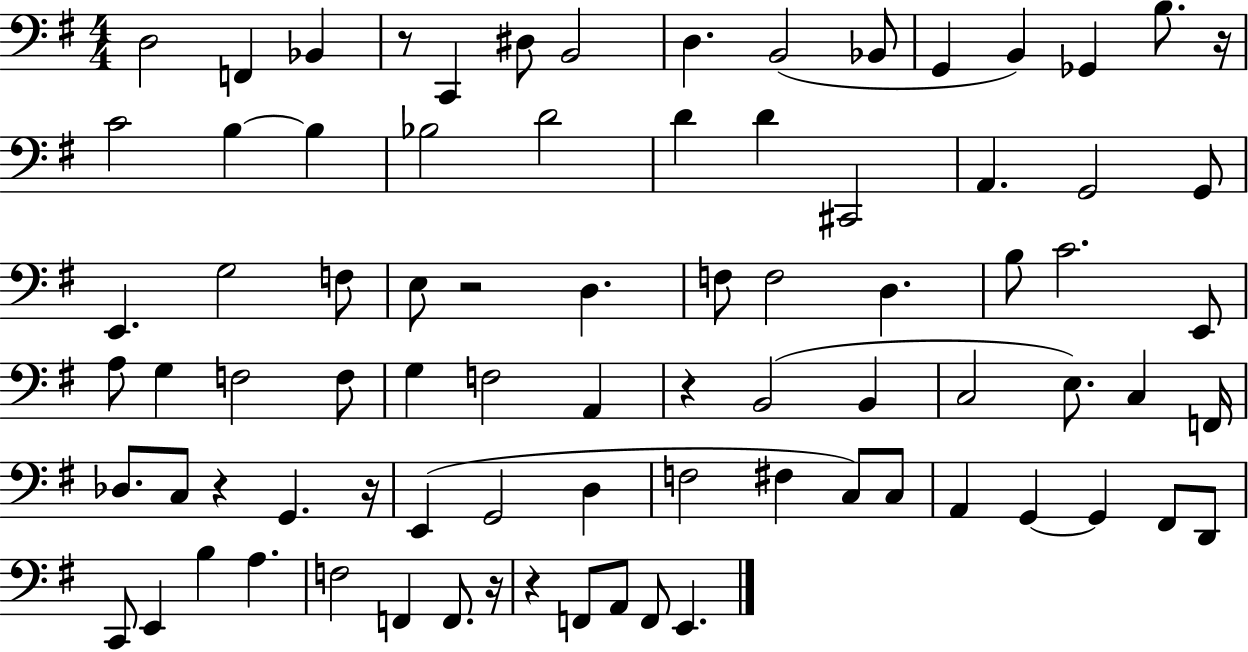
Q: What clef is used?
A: bass